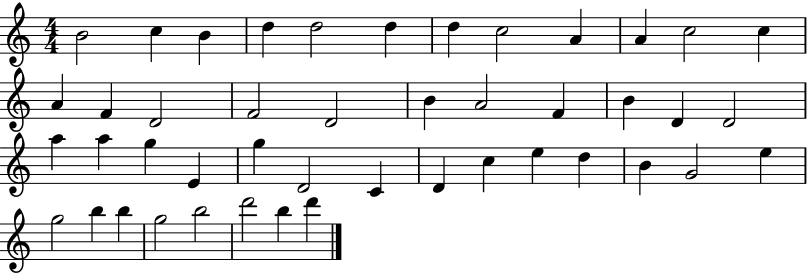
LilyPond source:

{
  \clef treble
  \numericTimeSignature
  \time 4/4
  \key c \major
  b'2 c''4 b'4 | d''4 d''2 d''4 | d''4 c''2 a'4 | a'4 c''2 c''4 | \break a'4 f'4 d'2 | f'2 d'2 | b'4 a'2 f'4 | b'4 d'4 d'2 | \break a''4 a''4 g''4 e'4 | g''4 d'2 c'4 | d'4 c''4 e''4 d''4 | b'4 g'2 e''4 | \break g''2 b''4 b''4 | g''2 b''2 | d'''2 b''4 d'''4 | \bar "|."
}